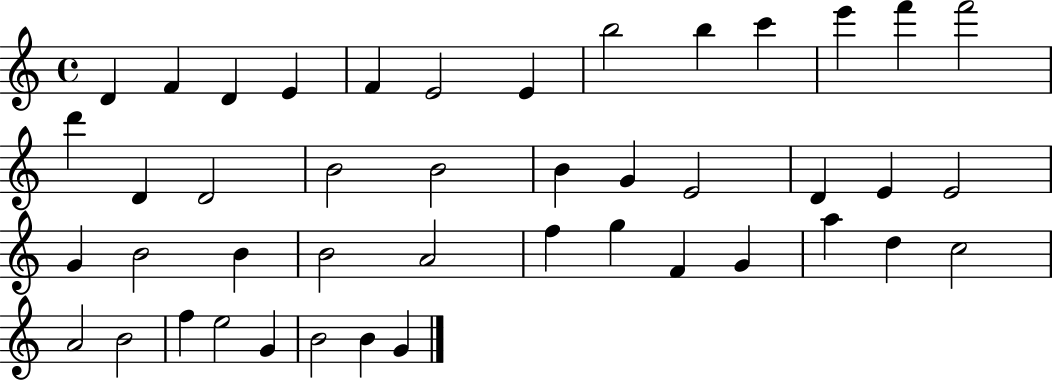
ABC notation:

X:1
T:
M:C
L:1/8
K:C
D2 F2 D2 E2 | F2 E4 E2 | b4 b2 c'2 | e'2 f'2 f'4 |
d'2 D2 D4 | B4 B4 | B2 G2 E4 | D2 E2 E4 |
G2 B4 B2 | B4 A4 | f2 g2 F2 G2 | a2 d2 c4 |
A4 B4 | f2 e4 G2 | B4 B2 G2 |]